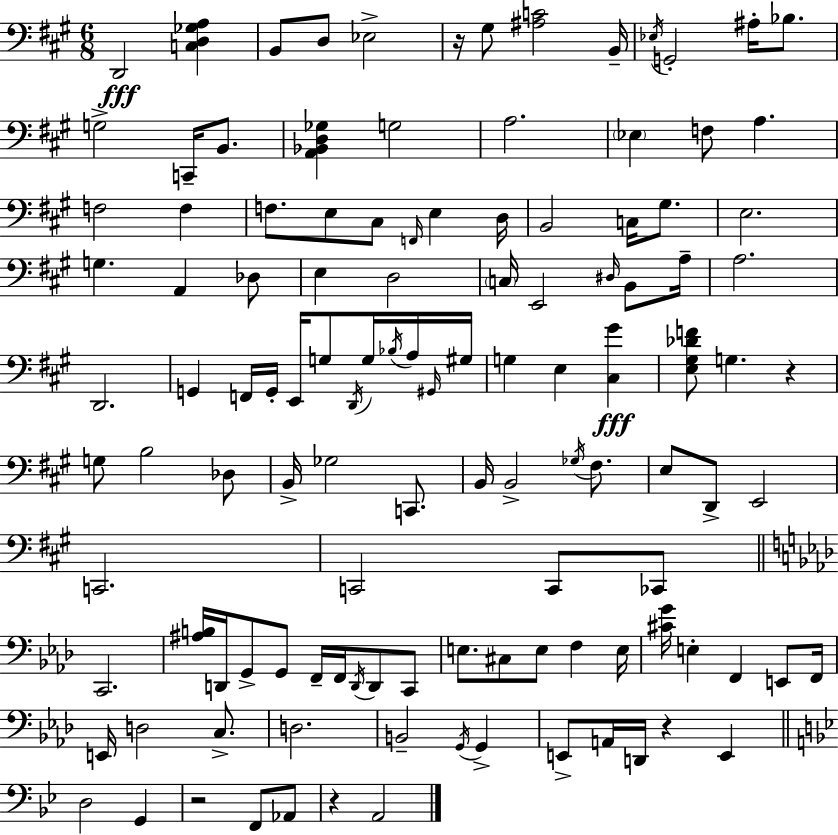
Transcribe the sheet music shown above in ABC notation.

X:1
T:
M:6/8
L:1/8
K:A clef=bass
!fff!D,,4 [=C,D,_G,A,]2 | B,, D, !accent!_E,4 | z/2 G, [^A,=C]4 !tenuto!B,,/2 | {/_E,/2} .=G,,4 .^A,/2 _B,3/2 |
!accent!=G,4 !tenuto!=C,,/2 B,,3/2 | [A,,_B,,D,_G,]2 =G,4 | A,6 | _E,2 =F, A,3 |
=F,4 =F,2 | =F,3/2 E, C, {=F,,/2} E,2 D,/2 | B,,4 =C,/2 G,3/2 | E,6 |
=G,3 A,,2 _D, | E,2 D,4 | =C,/2 E,,4 {^D,/2} B,, !tenuto!A,/2 | A,6 |
D,,6 | =G,,2 =F,,/2 .=G,,/2 E,,/2 =G, {/D,,/2} =G,/2 {/_B,/2} A,/2 {^G,,/2} ^G,/2 | =G,2 E,2 !fff![C,^G]2 | [E,G,_D=F] =G,3 z2 |
=G, B,4 _D, | !accent!B,,/2 _G,4 =C,,3/2 | B,,/2 !accent!B,,4 {/_G,/2} F,3/2 | E, !accent!D,, E,,4 |
=C,,6 | =C,,4 =C,, _C,, ||
K:Fm clef=bass
C,,6 | [^A,=B,]/2 =D,,/2 !accent!G,, G,, !tenuto!F,,/2 F,,/2 {/=D,,/2} =D,, C,, | =E,3/2 ^C, =E, F,2 =E,/2 | [^CG]/2 .=E,2 F,,2 =E,, F,,/2 |
=E,,/2 =D,4 !accent!C,3/2 | =D,6 | !tenuto!=B,,4 {/G,,/2} !accent!G,,2 | !accent!=E,, =A,,/2 =D,,/2 z2 =E,,2 ||
K:Gm clef=bass
D,4 G,,2 | z4 F,, _A,, | z2 A,,4 |]